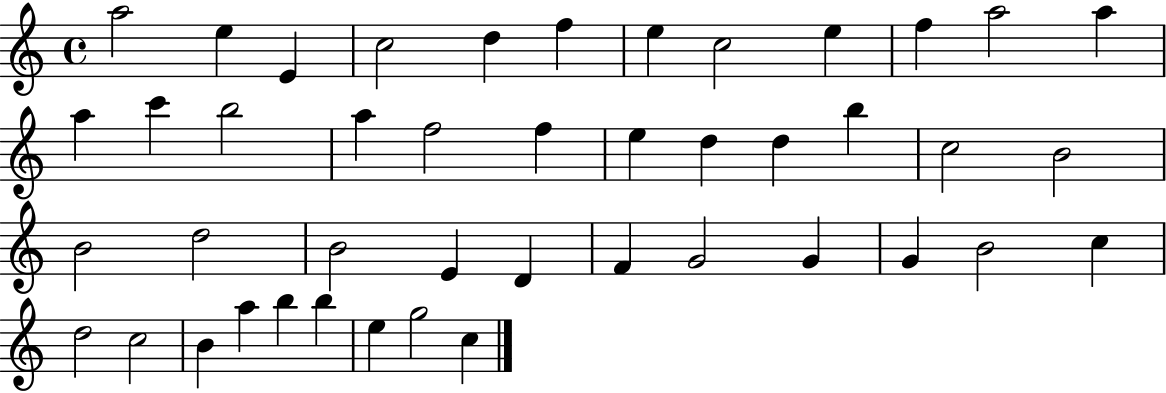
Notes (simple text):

A5/h E5/q E4/q C5/h D5/q F5/q E5/q C5/h E5/q F5/q A5/h A5/q A5/q C6/q B5/h A5/q F5/h F5/q E5/q D5/q D5/q B5/q C5/h B4/h B4/h D5/h B4/h E4/q D4/q F4/q G4/h G4/q G4/q B4/h C5/q D5/h C5/h B4/q A5/q B5/q B5/q E5/q G5/h C5/q